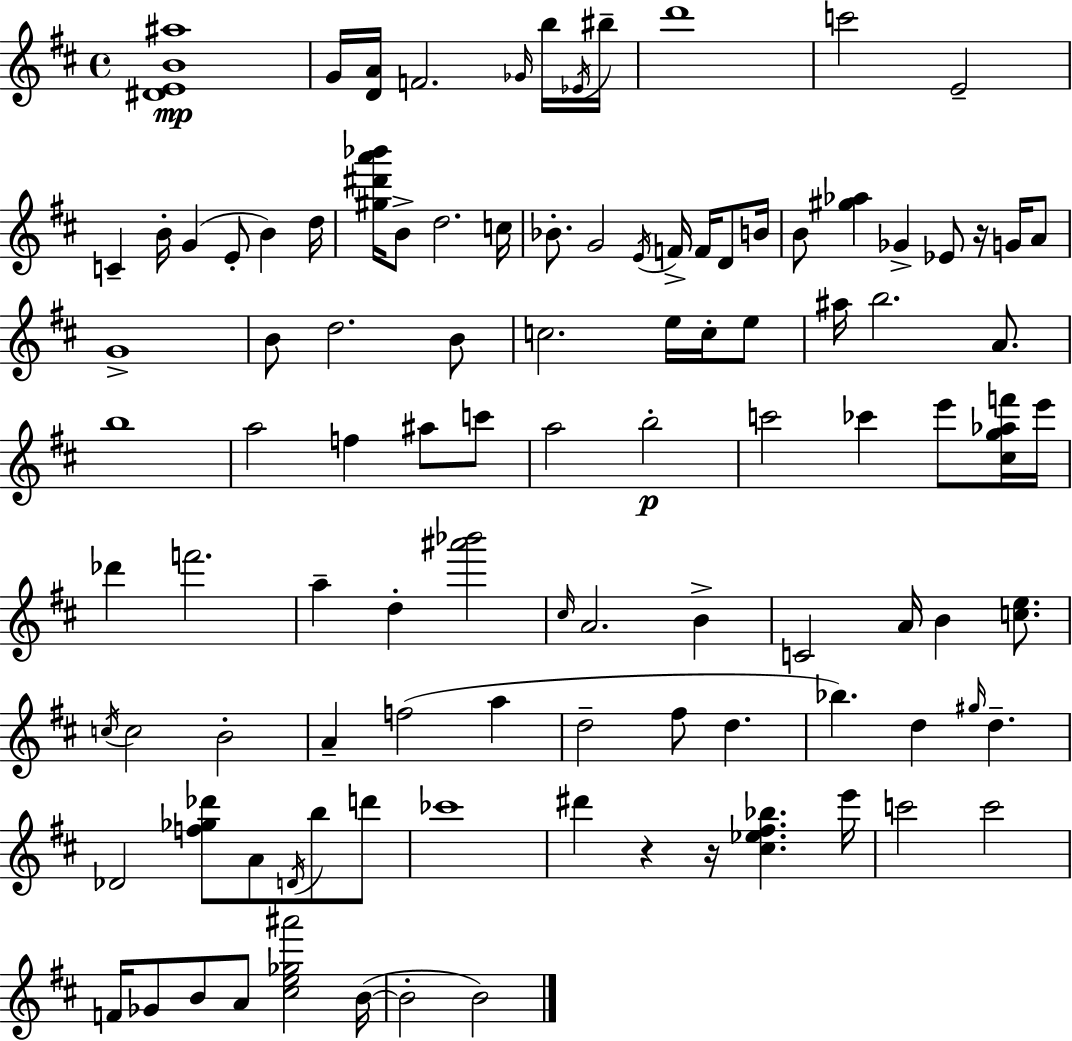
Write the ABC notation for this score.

X:1
T:
M:C
L:1/8
K:D
!mp![^DEB^a]8 | G/2 [DA]/2 =F6 {_G/2} b/2 {/_E/2} !tenuto!^b/2 | d'8 | =c'4 !tenuto!E4 |
!tenuto!=C2 .B/2 (G2 .E B2) d/2 | [^g^d'a'_b']/2 !accent!=B =d6 =c/2 | ._B3/2 G4 {/E/2} !accent!=F/2 =F/2 D =B/2 | B [^g_a]2 !accent!_G2 _E z/2 =G/2 =A |
!accent!G8 | B d6 B | =c6 e/2 .=c/2 e | ^a/2 b6 =A3/2 |
b8 | a4 =f2 ^a =c' | a4 !p!.b4 | =c'4 _c'2 e' [^cg_a=f']/2 e'/2 |
_d'2 =f'6 | !tenuto!a2 .d2 [^a'_b']4 | {c/2} A6 !accent!B2 | =C4 A/2 B2 [=ce]3/2 |
{/=c/2} =c4 .B4 | !tenuto!A2 (=f4 a2 | !tenuto!d4 f d3 | _b3) d2 {^g/2} !tenuto!d3 |
_D4 [=f_g_d'] A {/=D/2} b =d' | _c'8 | ^d'2 z2 z/2 [c_ef_b]3 =e'/2 | =c'4 =c'4 |
=F/2 _G B A [ce_g^a']4 (B/2- | .B4 B4) |]